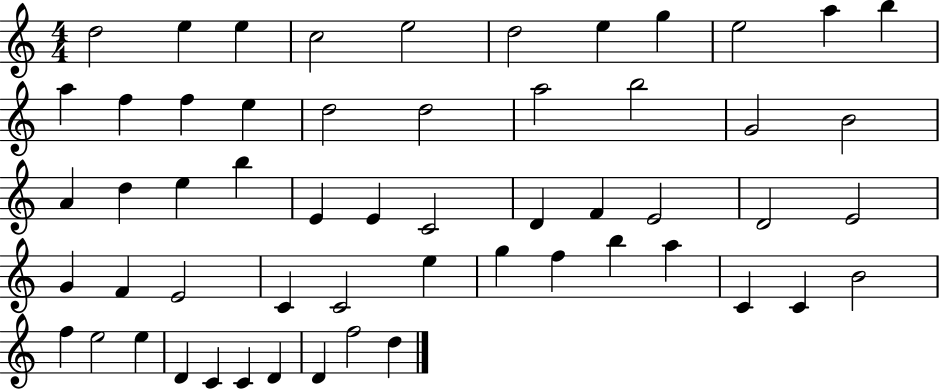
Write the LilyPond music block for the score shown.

{
  \clef treble
  \numericTimeSignature
  \time 4/4
  \key c \major
  d''2 e''4 e''4 | c''2 e''2 | d''2 e''4 g''4 | e''2 a''4 b''4 | \break a''4 f''4 f''4 e''4 | d''2 d''2 | a''2 b''2 | g'2 b'2 | \break a'4 d''4 e''4 b''4 | e'4 e'4 c'2 | d'4 f'4 e'2 | d'2 e'2 | \break g'4 f'4 e'2 | c'4 c'2 e''4 | g''4 f''4 b''4 a''4 | c'4 c'4 b'2 | \break f''4 e''2 e''4 | d'4 c'4 c'4 d'4 | d'4 f''2 d''4 | \bar "|."
}